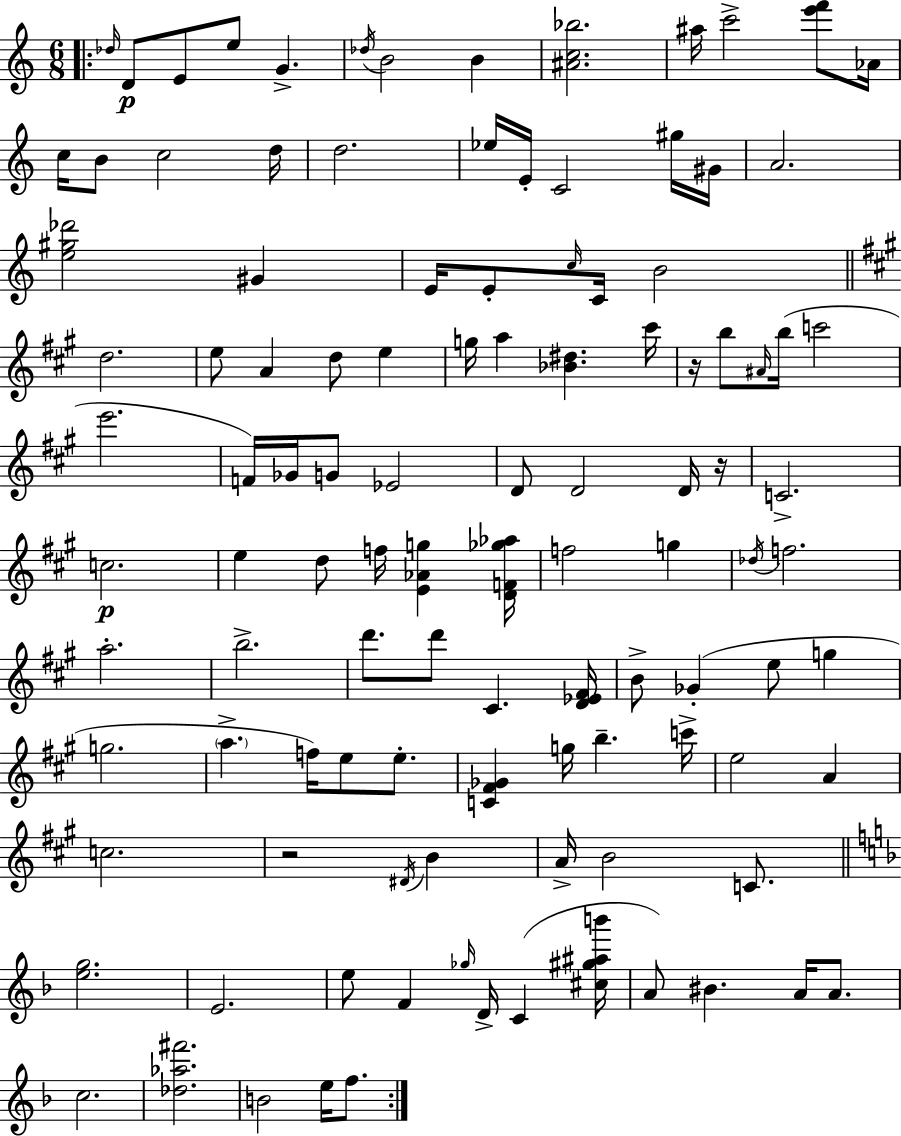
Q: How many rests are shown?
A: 3